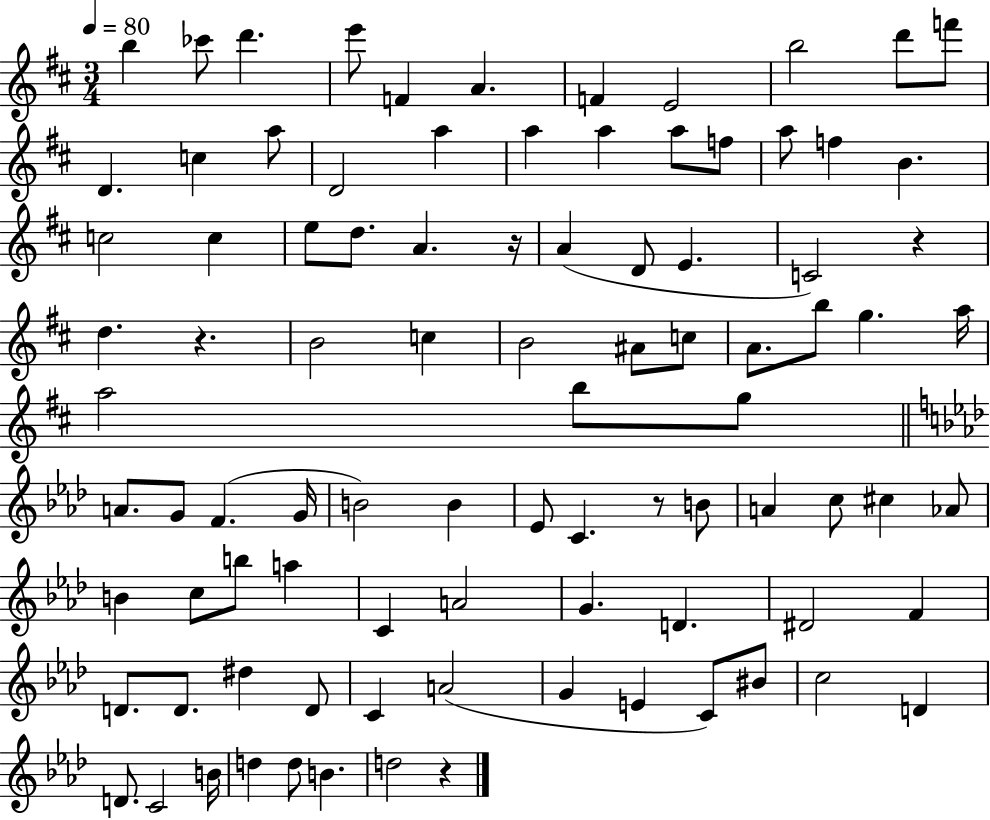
B5/q Cb6/e D6/q. E6/e F4/q A4/q. F4/q E4/h B5/h D6/e F6/e D4/q. C5/q A5/e D4/h A5/q A5/q A5/q A5/e F5/e A5/e F5/q B4/q. C5/h C5/q E5/e D5/e. A4/q. R/s A4/q D4/e E4/q. C4/h R/q D5/q. R/q. B4/h C5/q B4/h A#4/e C5/e A4/e. B5/e G5/q. A5/s A5/h B5/e G5/e A4/e. G4/e F4/q. G4/s B4/h B4/q Eb4/e C4/q. R/e B4/e A4/q C5/e C#5/q Ab4/e B4/q C5/e B5/e A5/q C4/q A4/h G4/q. D4/q. D#4/h F4/q D4/e. D4/e. D#5/q D4/e C4/q A4/h G4/q E4/q C4/e B#4/e C5/h D4/q D4/e. C4/h B4/s D5/q D5/e B4/q. D5/h R/q